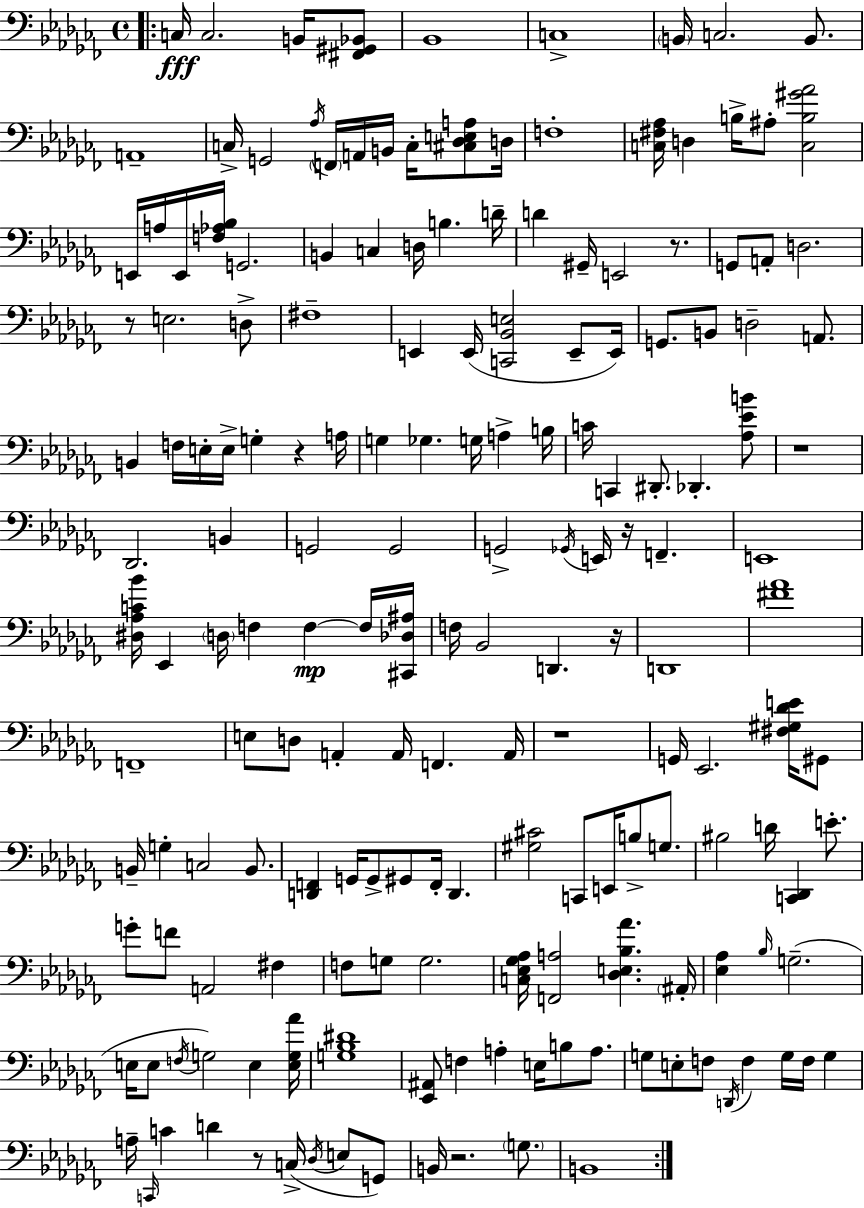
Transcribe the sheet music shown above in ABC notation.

X:1
T:
M:C
L:1/8
K:Abm clef=bass
|: !fff!=C,/2 =C,6 =B,,/2 [^F,,^G,,_B,,] | B,,8 | !accent!=C,8 | =B,,/2 =C,6 =B,,3/2 |
!tenuto!=A,,8 | !accent!=C,/2 =G,,4 {/A,/2} =F,,/2 =A,,/2 =B,,/2 .=C,/2 [^C,D,=E,=A,] =D,/2 | .=F,8 | [=C,^F,A,]/2 =D,2 !accent!=B,/2 .^A, [=C,=B,^G_A]4 |
=E,,/2 =A,/2 =E,,/2 [=F,_A,B,]/2 =G,,6 | =B,,2 =C,2 =D,/2 =B,3 !tenuto!=D/2 | =D2 !tenuto!^G,,/2 =E,,4 z3/2 | =G,, .=A,, =D,6 |
z =E,6 !accent!=D, | !tenuto!^F,8 | =E,,2 (=E,,/2 [=C,,B,,=E,]4 !tenuto!=E,, =E,,/2) | =G,,3/2 =B,, !tenuto!=D,4 =A,,3/2 |
=B,,2 =F,/2 .=E,/2 !accent!=E,/2 .=G,2 z2 =A,/2 | =G,2 _G,3 =G,/2 !accent!=A,2 =B,/2 | =C/2 =C,,2 .^D,,3/2 ._D,,3 [A,E=B] | z8 |
D,,6 =B,,2 | =G,,4 =G,,4 | !accent!=G,,4 {/_G,,/2} =E,,/2 z/2 !tenuto!=F,,3 | =E,,8 |
[^D,A,=CB]/2 E,,2 =D,/2 =F,2 !mp!=F,2- =F,/2 [^C,,_D,^A,]/2 | =F,/2 B,,4 =D,,3 z/2 | =D,,8 | [^FA]8 |
!tenuto!=F,,8 | =E, =D, .=A,,2 =A,,/2 =F,,3 =A,,/2 | z8 | =G,,/2 E,,6 [^F,^G,D=E]/2 ^G,, |
!tenuto!=B,,/2 .=G,2 =C,4 =B,,3/2 | [=D,,=F,,]2 =G,,/2 !accent!=G,, ^G,, .=F,,/2 =D,,3 | [^G,^C]4 =C,, =E,,/2 !accent!=B, =G,3/2 | ^B,4 =D/2 [=C,,_D,,]2 .=E3/2 |
.=G =F =A,,4 ^F,2 | =F, =G, =G,6 | [=C,E,G,A,]/2 [=F,,=A,]4 [D,=E,B,_A]3 .^A,,/2 | [E,A,]2 {B,/2} (!tenuto!=G,6 |
=E,/2 =E, {/=F,/2} =G,4) =E,2 [=E,=G,A]/2 | [=G,B,^D]8 | [E,,^A,,] =F,2 .=A,2 =E,/2 =B, =A,3/2 | =G, .=E, =F, {/=D,,/2} =F,2 =G,/2 =F,/2 =G,2 |
!tenuto!=A,/2 {=C,,/2} =C2 =D2 z (!accent!=C,/2 {/_D,/2} =E, =G,,) | =B,,/2 z6 =G,3/2 | =B,,8 :|